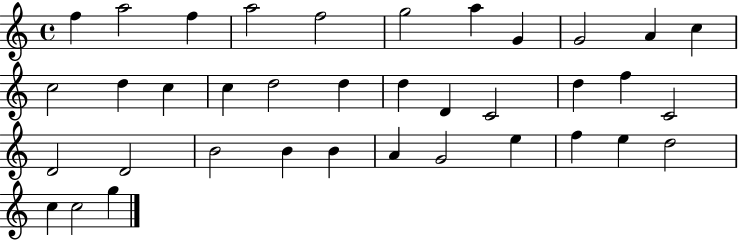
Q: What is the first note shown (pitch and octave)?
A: F5